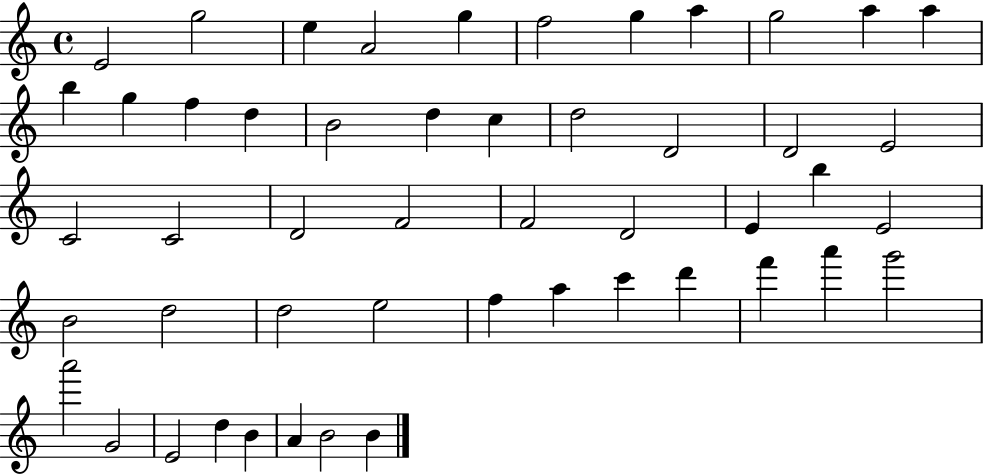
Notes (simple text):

E4/h G5/h E5/q A4/h G5/q F5/h G5/q A5/q G5/h A5/q A5/q B5/q G5/q F5/q D5/q B4/h D5/q C5/q D5/h D4/h D4/h E4/h C4/h C4/h D4/h F4/h F4/h D4/h E4/q B5/q E4/h B4/h D5/h D5/h E5/h F5/q A5/q C6/q D6/q F6/q A6/q G6/h A6/h G4/h E4/h D5/q B4/q A4/q B4/h B4/q